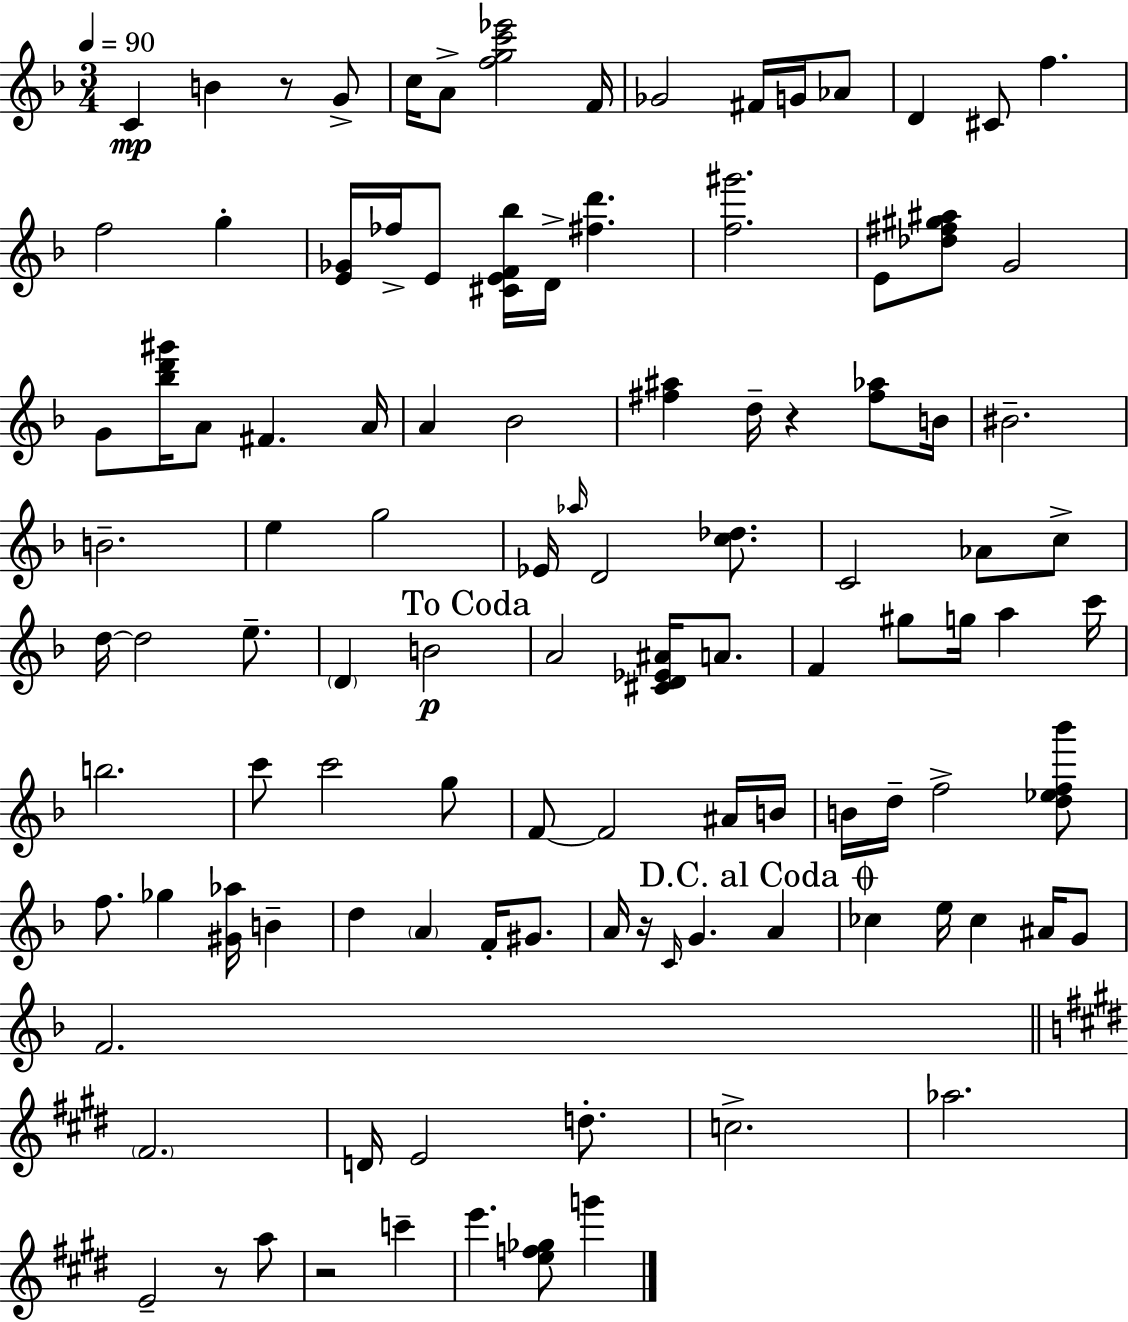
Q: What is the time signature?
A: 3/4